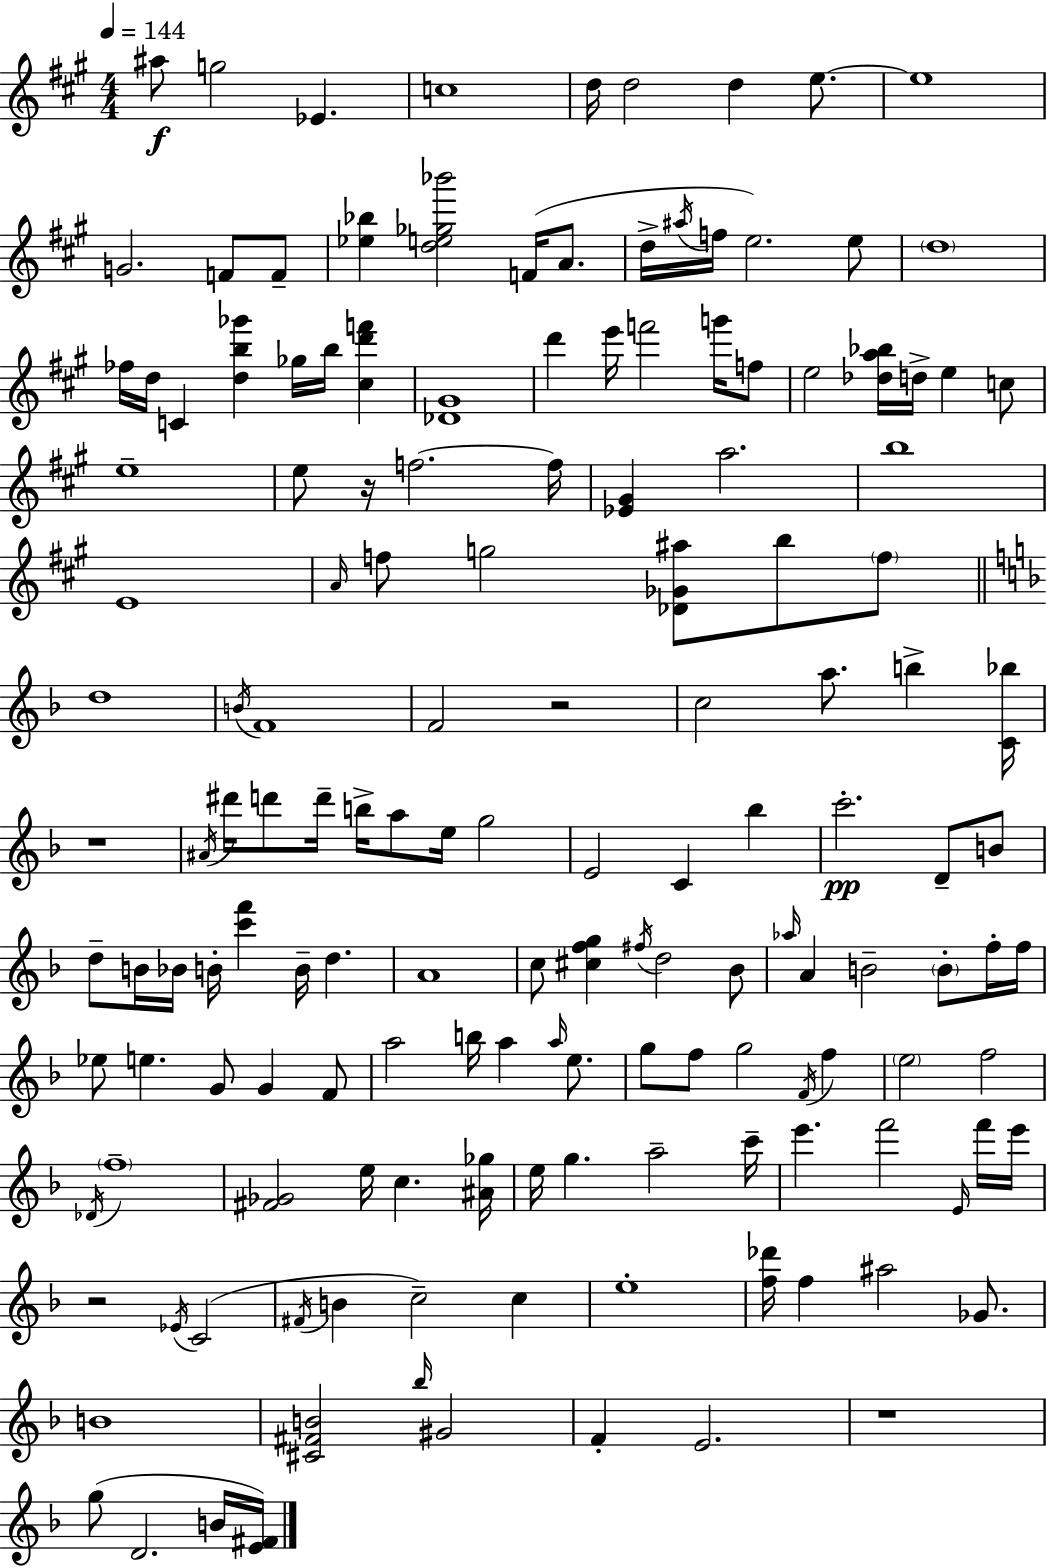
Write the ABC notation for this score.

X:1
T:
M:4/4
L:1/8
Q:1/4=144
K:A
!f!^a =g4 _E3 | =c8 | d/2 d4 d2 e3/2- | e8 |
=G6 =F !tenuto!=F | [_e_b]2 [d=e_g_b']4 (=F/2 A3/2 | !accent!d/2 {/^a/2} =f/2 e6) e | d8 |
_f/2 d/2 =C2 [db_g']2 _g/2 b/2 [^cd'=f']2 | [_DG]8 | d'2 e'/2 =f'4 =g'/2 =f | e4 [_da_b]/2 !accent!=d/2 e2 =c |
!tenuto!e8 | e z/2 =f6- =f/2 | [_EG]2 a6 | b8 |
E8 | {A/2} =f =g4 [_D_G^a] b =f ||
K:Dm
d8 | {/=B/2} F8 | F4 z4 | c4 a3/2 !accent!=b2 [C_b]/2 |
z8 | {/^A/2} ^d'/2 =d' !tenuto!=d'/2 !accent!=b/2 =a e/2 g4 | E4 C2 b2 | !pp!.c'6 !tenuto!D =B |
!tenuto!d =B/2 _B/2 .=B/2 [c'f']2 !tenuto!=B/2 d3 | A8 | c [^cfg]2 {/^f/2} d4 B | {_a/2} =A2 !tenuto!=B4 .=B .f/2 f/2 |
_e =e3 G G2 F | a4 =b/2 a2 {a/2} e3/2 | g f g4 {/F/2} f2 | e4 f4 |
{/_D/2} !tenuto!f8 | [^F_G]4 e/2 c3 [^A_g]/2 | e/2 g3 !tenuto!a4 !tenuto!c'/2 | e'3 f'4 {E/2} f'/2 e'/2 |
z4 {/_E/2} (C4 | {/^F/2} =B2 !tenuto!c4) c2 | .e8 | [f_d']/2 f2 ^a4 _G3/2 |
=B8 | [^C^F=B]4 {_b/2} ^G4 | .F2 E6 | z8 |
(g D6 =B/2 [E^F]/2) |]